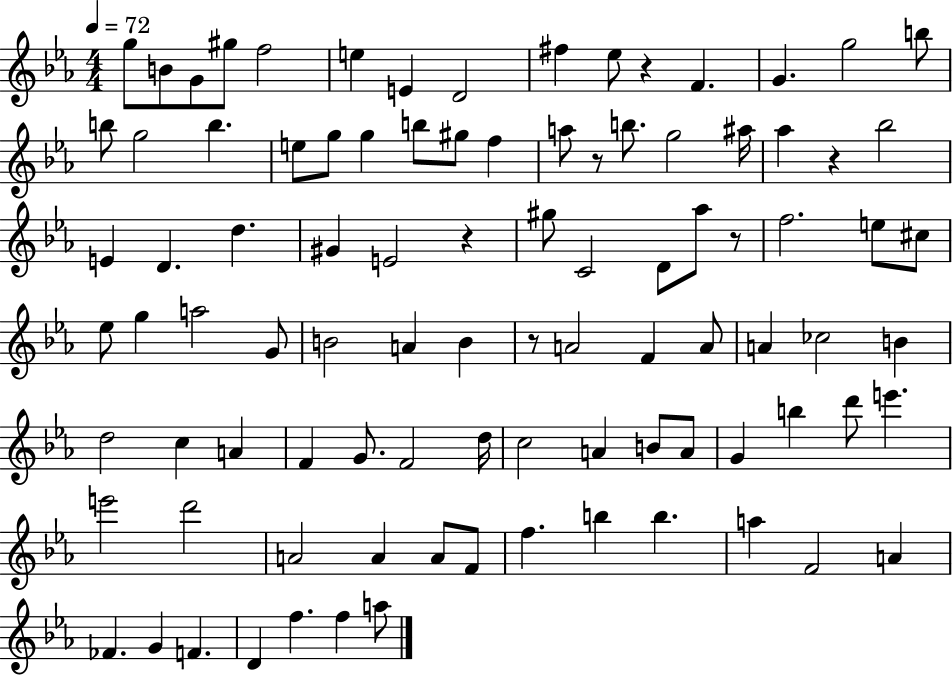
X:1
T:
M:4/4
L:1/8
Q:1/4=72
K:Eb
g =B G ^g f4 | =e2 =E2 D4 | ^f2 e z2 =F3 | G3 g4 =b |
=b g4 =b3 | =e g g2 =b ^g f2 | =a z =b3/2 g4 ^a/2 | a2 z2 b4 |
=E2 D3 d3 | ^G2 =E4 z2 | ^g C4 D a z | f6 =e ^c |
e g2 =a4 G | =B4 =A2 =B2 | z =A4 F2 =A | =A2 _c4 =B2 |
d4 c2 =A2 | F2 G3/2 F4 d/2 | c4 =A2 =B =A | G2 =b2 d' =e'3 |
=e'4 d'4 | =A4 =A2 =A F | f3 =b2 =b3 | =a2 F4 =A2 |
_F3 G2 =F3 | D2 f3 f2 =a |]